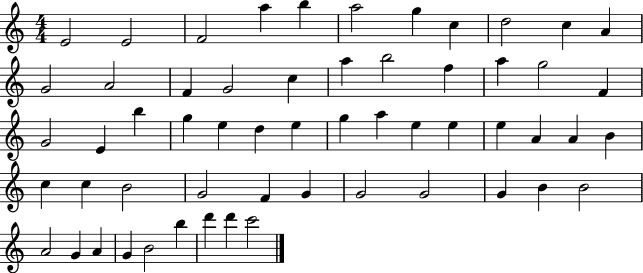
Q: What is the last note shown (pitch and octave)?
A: C6